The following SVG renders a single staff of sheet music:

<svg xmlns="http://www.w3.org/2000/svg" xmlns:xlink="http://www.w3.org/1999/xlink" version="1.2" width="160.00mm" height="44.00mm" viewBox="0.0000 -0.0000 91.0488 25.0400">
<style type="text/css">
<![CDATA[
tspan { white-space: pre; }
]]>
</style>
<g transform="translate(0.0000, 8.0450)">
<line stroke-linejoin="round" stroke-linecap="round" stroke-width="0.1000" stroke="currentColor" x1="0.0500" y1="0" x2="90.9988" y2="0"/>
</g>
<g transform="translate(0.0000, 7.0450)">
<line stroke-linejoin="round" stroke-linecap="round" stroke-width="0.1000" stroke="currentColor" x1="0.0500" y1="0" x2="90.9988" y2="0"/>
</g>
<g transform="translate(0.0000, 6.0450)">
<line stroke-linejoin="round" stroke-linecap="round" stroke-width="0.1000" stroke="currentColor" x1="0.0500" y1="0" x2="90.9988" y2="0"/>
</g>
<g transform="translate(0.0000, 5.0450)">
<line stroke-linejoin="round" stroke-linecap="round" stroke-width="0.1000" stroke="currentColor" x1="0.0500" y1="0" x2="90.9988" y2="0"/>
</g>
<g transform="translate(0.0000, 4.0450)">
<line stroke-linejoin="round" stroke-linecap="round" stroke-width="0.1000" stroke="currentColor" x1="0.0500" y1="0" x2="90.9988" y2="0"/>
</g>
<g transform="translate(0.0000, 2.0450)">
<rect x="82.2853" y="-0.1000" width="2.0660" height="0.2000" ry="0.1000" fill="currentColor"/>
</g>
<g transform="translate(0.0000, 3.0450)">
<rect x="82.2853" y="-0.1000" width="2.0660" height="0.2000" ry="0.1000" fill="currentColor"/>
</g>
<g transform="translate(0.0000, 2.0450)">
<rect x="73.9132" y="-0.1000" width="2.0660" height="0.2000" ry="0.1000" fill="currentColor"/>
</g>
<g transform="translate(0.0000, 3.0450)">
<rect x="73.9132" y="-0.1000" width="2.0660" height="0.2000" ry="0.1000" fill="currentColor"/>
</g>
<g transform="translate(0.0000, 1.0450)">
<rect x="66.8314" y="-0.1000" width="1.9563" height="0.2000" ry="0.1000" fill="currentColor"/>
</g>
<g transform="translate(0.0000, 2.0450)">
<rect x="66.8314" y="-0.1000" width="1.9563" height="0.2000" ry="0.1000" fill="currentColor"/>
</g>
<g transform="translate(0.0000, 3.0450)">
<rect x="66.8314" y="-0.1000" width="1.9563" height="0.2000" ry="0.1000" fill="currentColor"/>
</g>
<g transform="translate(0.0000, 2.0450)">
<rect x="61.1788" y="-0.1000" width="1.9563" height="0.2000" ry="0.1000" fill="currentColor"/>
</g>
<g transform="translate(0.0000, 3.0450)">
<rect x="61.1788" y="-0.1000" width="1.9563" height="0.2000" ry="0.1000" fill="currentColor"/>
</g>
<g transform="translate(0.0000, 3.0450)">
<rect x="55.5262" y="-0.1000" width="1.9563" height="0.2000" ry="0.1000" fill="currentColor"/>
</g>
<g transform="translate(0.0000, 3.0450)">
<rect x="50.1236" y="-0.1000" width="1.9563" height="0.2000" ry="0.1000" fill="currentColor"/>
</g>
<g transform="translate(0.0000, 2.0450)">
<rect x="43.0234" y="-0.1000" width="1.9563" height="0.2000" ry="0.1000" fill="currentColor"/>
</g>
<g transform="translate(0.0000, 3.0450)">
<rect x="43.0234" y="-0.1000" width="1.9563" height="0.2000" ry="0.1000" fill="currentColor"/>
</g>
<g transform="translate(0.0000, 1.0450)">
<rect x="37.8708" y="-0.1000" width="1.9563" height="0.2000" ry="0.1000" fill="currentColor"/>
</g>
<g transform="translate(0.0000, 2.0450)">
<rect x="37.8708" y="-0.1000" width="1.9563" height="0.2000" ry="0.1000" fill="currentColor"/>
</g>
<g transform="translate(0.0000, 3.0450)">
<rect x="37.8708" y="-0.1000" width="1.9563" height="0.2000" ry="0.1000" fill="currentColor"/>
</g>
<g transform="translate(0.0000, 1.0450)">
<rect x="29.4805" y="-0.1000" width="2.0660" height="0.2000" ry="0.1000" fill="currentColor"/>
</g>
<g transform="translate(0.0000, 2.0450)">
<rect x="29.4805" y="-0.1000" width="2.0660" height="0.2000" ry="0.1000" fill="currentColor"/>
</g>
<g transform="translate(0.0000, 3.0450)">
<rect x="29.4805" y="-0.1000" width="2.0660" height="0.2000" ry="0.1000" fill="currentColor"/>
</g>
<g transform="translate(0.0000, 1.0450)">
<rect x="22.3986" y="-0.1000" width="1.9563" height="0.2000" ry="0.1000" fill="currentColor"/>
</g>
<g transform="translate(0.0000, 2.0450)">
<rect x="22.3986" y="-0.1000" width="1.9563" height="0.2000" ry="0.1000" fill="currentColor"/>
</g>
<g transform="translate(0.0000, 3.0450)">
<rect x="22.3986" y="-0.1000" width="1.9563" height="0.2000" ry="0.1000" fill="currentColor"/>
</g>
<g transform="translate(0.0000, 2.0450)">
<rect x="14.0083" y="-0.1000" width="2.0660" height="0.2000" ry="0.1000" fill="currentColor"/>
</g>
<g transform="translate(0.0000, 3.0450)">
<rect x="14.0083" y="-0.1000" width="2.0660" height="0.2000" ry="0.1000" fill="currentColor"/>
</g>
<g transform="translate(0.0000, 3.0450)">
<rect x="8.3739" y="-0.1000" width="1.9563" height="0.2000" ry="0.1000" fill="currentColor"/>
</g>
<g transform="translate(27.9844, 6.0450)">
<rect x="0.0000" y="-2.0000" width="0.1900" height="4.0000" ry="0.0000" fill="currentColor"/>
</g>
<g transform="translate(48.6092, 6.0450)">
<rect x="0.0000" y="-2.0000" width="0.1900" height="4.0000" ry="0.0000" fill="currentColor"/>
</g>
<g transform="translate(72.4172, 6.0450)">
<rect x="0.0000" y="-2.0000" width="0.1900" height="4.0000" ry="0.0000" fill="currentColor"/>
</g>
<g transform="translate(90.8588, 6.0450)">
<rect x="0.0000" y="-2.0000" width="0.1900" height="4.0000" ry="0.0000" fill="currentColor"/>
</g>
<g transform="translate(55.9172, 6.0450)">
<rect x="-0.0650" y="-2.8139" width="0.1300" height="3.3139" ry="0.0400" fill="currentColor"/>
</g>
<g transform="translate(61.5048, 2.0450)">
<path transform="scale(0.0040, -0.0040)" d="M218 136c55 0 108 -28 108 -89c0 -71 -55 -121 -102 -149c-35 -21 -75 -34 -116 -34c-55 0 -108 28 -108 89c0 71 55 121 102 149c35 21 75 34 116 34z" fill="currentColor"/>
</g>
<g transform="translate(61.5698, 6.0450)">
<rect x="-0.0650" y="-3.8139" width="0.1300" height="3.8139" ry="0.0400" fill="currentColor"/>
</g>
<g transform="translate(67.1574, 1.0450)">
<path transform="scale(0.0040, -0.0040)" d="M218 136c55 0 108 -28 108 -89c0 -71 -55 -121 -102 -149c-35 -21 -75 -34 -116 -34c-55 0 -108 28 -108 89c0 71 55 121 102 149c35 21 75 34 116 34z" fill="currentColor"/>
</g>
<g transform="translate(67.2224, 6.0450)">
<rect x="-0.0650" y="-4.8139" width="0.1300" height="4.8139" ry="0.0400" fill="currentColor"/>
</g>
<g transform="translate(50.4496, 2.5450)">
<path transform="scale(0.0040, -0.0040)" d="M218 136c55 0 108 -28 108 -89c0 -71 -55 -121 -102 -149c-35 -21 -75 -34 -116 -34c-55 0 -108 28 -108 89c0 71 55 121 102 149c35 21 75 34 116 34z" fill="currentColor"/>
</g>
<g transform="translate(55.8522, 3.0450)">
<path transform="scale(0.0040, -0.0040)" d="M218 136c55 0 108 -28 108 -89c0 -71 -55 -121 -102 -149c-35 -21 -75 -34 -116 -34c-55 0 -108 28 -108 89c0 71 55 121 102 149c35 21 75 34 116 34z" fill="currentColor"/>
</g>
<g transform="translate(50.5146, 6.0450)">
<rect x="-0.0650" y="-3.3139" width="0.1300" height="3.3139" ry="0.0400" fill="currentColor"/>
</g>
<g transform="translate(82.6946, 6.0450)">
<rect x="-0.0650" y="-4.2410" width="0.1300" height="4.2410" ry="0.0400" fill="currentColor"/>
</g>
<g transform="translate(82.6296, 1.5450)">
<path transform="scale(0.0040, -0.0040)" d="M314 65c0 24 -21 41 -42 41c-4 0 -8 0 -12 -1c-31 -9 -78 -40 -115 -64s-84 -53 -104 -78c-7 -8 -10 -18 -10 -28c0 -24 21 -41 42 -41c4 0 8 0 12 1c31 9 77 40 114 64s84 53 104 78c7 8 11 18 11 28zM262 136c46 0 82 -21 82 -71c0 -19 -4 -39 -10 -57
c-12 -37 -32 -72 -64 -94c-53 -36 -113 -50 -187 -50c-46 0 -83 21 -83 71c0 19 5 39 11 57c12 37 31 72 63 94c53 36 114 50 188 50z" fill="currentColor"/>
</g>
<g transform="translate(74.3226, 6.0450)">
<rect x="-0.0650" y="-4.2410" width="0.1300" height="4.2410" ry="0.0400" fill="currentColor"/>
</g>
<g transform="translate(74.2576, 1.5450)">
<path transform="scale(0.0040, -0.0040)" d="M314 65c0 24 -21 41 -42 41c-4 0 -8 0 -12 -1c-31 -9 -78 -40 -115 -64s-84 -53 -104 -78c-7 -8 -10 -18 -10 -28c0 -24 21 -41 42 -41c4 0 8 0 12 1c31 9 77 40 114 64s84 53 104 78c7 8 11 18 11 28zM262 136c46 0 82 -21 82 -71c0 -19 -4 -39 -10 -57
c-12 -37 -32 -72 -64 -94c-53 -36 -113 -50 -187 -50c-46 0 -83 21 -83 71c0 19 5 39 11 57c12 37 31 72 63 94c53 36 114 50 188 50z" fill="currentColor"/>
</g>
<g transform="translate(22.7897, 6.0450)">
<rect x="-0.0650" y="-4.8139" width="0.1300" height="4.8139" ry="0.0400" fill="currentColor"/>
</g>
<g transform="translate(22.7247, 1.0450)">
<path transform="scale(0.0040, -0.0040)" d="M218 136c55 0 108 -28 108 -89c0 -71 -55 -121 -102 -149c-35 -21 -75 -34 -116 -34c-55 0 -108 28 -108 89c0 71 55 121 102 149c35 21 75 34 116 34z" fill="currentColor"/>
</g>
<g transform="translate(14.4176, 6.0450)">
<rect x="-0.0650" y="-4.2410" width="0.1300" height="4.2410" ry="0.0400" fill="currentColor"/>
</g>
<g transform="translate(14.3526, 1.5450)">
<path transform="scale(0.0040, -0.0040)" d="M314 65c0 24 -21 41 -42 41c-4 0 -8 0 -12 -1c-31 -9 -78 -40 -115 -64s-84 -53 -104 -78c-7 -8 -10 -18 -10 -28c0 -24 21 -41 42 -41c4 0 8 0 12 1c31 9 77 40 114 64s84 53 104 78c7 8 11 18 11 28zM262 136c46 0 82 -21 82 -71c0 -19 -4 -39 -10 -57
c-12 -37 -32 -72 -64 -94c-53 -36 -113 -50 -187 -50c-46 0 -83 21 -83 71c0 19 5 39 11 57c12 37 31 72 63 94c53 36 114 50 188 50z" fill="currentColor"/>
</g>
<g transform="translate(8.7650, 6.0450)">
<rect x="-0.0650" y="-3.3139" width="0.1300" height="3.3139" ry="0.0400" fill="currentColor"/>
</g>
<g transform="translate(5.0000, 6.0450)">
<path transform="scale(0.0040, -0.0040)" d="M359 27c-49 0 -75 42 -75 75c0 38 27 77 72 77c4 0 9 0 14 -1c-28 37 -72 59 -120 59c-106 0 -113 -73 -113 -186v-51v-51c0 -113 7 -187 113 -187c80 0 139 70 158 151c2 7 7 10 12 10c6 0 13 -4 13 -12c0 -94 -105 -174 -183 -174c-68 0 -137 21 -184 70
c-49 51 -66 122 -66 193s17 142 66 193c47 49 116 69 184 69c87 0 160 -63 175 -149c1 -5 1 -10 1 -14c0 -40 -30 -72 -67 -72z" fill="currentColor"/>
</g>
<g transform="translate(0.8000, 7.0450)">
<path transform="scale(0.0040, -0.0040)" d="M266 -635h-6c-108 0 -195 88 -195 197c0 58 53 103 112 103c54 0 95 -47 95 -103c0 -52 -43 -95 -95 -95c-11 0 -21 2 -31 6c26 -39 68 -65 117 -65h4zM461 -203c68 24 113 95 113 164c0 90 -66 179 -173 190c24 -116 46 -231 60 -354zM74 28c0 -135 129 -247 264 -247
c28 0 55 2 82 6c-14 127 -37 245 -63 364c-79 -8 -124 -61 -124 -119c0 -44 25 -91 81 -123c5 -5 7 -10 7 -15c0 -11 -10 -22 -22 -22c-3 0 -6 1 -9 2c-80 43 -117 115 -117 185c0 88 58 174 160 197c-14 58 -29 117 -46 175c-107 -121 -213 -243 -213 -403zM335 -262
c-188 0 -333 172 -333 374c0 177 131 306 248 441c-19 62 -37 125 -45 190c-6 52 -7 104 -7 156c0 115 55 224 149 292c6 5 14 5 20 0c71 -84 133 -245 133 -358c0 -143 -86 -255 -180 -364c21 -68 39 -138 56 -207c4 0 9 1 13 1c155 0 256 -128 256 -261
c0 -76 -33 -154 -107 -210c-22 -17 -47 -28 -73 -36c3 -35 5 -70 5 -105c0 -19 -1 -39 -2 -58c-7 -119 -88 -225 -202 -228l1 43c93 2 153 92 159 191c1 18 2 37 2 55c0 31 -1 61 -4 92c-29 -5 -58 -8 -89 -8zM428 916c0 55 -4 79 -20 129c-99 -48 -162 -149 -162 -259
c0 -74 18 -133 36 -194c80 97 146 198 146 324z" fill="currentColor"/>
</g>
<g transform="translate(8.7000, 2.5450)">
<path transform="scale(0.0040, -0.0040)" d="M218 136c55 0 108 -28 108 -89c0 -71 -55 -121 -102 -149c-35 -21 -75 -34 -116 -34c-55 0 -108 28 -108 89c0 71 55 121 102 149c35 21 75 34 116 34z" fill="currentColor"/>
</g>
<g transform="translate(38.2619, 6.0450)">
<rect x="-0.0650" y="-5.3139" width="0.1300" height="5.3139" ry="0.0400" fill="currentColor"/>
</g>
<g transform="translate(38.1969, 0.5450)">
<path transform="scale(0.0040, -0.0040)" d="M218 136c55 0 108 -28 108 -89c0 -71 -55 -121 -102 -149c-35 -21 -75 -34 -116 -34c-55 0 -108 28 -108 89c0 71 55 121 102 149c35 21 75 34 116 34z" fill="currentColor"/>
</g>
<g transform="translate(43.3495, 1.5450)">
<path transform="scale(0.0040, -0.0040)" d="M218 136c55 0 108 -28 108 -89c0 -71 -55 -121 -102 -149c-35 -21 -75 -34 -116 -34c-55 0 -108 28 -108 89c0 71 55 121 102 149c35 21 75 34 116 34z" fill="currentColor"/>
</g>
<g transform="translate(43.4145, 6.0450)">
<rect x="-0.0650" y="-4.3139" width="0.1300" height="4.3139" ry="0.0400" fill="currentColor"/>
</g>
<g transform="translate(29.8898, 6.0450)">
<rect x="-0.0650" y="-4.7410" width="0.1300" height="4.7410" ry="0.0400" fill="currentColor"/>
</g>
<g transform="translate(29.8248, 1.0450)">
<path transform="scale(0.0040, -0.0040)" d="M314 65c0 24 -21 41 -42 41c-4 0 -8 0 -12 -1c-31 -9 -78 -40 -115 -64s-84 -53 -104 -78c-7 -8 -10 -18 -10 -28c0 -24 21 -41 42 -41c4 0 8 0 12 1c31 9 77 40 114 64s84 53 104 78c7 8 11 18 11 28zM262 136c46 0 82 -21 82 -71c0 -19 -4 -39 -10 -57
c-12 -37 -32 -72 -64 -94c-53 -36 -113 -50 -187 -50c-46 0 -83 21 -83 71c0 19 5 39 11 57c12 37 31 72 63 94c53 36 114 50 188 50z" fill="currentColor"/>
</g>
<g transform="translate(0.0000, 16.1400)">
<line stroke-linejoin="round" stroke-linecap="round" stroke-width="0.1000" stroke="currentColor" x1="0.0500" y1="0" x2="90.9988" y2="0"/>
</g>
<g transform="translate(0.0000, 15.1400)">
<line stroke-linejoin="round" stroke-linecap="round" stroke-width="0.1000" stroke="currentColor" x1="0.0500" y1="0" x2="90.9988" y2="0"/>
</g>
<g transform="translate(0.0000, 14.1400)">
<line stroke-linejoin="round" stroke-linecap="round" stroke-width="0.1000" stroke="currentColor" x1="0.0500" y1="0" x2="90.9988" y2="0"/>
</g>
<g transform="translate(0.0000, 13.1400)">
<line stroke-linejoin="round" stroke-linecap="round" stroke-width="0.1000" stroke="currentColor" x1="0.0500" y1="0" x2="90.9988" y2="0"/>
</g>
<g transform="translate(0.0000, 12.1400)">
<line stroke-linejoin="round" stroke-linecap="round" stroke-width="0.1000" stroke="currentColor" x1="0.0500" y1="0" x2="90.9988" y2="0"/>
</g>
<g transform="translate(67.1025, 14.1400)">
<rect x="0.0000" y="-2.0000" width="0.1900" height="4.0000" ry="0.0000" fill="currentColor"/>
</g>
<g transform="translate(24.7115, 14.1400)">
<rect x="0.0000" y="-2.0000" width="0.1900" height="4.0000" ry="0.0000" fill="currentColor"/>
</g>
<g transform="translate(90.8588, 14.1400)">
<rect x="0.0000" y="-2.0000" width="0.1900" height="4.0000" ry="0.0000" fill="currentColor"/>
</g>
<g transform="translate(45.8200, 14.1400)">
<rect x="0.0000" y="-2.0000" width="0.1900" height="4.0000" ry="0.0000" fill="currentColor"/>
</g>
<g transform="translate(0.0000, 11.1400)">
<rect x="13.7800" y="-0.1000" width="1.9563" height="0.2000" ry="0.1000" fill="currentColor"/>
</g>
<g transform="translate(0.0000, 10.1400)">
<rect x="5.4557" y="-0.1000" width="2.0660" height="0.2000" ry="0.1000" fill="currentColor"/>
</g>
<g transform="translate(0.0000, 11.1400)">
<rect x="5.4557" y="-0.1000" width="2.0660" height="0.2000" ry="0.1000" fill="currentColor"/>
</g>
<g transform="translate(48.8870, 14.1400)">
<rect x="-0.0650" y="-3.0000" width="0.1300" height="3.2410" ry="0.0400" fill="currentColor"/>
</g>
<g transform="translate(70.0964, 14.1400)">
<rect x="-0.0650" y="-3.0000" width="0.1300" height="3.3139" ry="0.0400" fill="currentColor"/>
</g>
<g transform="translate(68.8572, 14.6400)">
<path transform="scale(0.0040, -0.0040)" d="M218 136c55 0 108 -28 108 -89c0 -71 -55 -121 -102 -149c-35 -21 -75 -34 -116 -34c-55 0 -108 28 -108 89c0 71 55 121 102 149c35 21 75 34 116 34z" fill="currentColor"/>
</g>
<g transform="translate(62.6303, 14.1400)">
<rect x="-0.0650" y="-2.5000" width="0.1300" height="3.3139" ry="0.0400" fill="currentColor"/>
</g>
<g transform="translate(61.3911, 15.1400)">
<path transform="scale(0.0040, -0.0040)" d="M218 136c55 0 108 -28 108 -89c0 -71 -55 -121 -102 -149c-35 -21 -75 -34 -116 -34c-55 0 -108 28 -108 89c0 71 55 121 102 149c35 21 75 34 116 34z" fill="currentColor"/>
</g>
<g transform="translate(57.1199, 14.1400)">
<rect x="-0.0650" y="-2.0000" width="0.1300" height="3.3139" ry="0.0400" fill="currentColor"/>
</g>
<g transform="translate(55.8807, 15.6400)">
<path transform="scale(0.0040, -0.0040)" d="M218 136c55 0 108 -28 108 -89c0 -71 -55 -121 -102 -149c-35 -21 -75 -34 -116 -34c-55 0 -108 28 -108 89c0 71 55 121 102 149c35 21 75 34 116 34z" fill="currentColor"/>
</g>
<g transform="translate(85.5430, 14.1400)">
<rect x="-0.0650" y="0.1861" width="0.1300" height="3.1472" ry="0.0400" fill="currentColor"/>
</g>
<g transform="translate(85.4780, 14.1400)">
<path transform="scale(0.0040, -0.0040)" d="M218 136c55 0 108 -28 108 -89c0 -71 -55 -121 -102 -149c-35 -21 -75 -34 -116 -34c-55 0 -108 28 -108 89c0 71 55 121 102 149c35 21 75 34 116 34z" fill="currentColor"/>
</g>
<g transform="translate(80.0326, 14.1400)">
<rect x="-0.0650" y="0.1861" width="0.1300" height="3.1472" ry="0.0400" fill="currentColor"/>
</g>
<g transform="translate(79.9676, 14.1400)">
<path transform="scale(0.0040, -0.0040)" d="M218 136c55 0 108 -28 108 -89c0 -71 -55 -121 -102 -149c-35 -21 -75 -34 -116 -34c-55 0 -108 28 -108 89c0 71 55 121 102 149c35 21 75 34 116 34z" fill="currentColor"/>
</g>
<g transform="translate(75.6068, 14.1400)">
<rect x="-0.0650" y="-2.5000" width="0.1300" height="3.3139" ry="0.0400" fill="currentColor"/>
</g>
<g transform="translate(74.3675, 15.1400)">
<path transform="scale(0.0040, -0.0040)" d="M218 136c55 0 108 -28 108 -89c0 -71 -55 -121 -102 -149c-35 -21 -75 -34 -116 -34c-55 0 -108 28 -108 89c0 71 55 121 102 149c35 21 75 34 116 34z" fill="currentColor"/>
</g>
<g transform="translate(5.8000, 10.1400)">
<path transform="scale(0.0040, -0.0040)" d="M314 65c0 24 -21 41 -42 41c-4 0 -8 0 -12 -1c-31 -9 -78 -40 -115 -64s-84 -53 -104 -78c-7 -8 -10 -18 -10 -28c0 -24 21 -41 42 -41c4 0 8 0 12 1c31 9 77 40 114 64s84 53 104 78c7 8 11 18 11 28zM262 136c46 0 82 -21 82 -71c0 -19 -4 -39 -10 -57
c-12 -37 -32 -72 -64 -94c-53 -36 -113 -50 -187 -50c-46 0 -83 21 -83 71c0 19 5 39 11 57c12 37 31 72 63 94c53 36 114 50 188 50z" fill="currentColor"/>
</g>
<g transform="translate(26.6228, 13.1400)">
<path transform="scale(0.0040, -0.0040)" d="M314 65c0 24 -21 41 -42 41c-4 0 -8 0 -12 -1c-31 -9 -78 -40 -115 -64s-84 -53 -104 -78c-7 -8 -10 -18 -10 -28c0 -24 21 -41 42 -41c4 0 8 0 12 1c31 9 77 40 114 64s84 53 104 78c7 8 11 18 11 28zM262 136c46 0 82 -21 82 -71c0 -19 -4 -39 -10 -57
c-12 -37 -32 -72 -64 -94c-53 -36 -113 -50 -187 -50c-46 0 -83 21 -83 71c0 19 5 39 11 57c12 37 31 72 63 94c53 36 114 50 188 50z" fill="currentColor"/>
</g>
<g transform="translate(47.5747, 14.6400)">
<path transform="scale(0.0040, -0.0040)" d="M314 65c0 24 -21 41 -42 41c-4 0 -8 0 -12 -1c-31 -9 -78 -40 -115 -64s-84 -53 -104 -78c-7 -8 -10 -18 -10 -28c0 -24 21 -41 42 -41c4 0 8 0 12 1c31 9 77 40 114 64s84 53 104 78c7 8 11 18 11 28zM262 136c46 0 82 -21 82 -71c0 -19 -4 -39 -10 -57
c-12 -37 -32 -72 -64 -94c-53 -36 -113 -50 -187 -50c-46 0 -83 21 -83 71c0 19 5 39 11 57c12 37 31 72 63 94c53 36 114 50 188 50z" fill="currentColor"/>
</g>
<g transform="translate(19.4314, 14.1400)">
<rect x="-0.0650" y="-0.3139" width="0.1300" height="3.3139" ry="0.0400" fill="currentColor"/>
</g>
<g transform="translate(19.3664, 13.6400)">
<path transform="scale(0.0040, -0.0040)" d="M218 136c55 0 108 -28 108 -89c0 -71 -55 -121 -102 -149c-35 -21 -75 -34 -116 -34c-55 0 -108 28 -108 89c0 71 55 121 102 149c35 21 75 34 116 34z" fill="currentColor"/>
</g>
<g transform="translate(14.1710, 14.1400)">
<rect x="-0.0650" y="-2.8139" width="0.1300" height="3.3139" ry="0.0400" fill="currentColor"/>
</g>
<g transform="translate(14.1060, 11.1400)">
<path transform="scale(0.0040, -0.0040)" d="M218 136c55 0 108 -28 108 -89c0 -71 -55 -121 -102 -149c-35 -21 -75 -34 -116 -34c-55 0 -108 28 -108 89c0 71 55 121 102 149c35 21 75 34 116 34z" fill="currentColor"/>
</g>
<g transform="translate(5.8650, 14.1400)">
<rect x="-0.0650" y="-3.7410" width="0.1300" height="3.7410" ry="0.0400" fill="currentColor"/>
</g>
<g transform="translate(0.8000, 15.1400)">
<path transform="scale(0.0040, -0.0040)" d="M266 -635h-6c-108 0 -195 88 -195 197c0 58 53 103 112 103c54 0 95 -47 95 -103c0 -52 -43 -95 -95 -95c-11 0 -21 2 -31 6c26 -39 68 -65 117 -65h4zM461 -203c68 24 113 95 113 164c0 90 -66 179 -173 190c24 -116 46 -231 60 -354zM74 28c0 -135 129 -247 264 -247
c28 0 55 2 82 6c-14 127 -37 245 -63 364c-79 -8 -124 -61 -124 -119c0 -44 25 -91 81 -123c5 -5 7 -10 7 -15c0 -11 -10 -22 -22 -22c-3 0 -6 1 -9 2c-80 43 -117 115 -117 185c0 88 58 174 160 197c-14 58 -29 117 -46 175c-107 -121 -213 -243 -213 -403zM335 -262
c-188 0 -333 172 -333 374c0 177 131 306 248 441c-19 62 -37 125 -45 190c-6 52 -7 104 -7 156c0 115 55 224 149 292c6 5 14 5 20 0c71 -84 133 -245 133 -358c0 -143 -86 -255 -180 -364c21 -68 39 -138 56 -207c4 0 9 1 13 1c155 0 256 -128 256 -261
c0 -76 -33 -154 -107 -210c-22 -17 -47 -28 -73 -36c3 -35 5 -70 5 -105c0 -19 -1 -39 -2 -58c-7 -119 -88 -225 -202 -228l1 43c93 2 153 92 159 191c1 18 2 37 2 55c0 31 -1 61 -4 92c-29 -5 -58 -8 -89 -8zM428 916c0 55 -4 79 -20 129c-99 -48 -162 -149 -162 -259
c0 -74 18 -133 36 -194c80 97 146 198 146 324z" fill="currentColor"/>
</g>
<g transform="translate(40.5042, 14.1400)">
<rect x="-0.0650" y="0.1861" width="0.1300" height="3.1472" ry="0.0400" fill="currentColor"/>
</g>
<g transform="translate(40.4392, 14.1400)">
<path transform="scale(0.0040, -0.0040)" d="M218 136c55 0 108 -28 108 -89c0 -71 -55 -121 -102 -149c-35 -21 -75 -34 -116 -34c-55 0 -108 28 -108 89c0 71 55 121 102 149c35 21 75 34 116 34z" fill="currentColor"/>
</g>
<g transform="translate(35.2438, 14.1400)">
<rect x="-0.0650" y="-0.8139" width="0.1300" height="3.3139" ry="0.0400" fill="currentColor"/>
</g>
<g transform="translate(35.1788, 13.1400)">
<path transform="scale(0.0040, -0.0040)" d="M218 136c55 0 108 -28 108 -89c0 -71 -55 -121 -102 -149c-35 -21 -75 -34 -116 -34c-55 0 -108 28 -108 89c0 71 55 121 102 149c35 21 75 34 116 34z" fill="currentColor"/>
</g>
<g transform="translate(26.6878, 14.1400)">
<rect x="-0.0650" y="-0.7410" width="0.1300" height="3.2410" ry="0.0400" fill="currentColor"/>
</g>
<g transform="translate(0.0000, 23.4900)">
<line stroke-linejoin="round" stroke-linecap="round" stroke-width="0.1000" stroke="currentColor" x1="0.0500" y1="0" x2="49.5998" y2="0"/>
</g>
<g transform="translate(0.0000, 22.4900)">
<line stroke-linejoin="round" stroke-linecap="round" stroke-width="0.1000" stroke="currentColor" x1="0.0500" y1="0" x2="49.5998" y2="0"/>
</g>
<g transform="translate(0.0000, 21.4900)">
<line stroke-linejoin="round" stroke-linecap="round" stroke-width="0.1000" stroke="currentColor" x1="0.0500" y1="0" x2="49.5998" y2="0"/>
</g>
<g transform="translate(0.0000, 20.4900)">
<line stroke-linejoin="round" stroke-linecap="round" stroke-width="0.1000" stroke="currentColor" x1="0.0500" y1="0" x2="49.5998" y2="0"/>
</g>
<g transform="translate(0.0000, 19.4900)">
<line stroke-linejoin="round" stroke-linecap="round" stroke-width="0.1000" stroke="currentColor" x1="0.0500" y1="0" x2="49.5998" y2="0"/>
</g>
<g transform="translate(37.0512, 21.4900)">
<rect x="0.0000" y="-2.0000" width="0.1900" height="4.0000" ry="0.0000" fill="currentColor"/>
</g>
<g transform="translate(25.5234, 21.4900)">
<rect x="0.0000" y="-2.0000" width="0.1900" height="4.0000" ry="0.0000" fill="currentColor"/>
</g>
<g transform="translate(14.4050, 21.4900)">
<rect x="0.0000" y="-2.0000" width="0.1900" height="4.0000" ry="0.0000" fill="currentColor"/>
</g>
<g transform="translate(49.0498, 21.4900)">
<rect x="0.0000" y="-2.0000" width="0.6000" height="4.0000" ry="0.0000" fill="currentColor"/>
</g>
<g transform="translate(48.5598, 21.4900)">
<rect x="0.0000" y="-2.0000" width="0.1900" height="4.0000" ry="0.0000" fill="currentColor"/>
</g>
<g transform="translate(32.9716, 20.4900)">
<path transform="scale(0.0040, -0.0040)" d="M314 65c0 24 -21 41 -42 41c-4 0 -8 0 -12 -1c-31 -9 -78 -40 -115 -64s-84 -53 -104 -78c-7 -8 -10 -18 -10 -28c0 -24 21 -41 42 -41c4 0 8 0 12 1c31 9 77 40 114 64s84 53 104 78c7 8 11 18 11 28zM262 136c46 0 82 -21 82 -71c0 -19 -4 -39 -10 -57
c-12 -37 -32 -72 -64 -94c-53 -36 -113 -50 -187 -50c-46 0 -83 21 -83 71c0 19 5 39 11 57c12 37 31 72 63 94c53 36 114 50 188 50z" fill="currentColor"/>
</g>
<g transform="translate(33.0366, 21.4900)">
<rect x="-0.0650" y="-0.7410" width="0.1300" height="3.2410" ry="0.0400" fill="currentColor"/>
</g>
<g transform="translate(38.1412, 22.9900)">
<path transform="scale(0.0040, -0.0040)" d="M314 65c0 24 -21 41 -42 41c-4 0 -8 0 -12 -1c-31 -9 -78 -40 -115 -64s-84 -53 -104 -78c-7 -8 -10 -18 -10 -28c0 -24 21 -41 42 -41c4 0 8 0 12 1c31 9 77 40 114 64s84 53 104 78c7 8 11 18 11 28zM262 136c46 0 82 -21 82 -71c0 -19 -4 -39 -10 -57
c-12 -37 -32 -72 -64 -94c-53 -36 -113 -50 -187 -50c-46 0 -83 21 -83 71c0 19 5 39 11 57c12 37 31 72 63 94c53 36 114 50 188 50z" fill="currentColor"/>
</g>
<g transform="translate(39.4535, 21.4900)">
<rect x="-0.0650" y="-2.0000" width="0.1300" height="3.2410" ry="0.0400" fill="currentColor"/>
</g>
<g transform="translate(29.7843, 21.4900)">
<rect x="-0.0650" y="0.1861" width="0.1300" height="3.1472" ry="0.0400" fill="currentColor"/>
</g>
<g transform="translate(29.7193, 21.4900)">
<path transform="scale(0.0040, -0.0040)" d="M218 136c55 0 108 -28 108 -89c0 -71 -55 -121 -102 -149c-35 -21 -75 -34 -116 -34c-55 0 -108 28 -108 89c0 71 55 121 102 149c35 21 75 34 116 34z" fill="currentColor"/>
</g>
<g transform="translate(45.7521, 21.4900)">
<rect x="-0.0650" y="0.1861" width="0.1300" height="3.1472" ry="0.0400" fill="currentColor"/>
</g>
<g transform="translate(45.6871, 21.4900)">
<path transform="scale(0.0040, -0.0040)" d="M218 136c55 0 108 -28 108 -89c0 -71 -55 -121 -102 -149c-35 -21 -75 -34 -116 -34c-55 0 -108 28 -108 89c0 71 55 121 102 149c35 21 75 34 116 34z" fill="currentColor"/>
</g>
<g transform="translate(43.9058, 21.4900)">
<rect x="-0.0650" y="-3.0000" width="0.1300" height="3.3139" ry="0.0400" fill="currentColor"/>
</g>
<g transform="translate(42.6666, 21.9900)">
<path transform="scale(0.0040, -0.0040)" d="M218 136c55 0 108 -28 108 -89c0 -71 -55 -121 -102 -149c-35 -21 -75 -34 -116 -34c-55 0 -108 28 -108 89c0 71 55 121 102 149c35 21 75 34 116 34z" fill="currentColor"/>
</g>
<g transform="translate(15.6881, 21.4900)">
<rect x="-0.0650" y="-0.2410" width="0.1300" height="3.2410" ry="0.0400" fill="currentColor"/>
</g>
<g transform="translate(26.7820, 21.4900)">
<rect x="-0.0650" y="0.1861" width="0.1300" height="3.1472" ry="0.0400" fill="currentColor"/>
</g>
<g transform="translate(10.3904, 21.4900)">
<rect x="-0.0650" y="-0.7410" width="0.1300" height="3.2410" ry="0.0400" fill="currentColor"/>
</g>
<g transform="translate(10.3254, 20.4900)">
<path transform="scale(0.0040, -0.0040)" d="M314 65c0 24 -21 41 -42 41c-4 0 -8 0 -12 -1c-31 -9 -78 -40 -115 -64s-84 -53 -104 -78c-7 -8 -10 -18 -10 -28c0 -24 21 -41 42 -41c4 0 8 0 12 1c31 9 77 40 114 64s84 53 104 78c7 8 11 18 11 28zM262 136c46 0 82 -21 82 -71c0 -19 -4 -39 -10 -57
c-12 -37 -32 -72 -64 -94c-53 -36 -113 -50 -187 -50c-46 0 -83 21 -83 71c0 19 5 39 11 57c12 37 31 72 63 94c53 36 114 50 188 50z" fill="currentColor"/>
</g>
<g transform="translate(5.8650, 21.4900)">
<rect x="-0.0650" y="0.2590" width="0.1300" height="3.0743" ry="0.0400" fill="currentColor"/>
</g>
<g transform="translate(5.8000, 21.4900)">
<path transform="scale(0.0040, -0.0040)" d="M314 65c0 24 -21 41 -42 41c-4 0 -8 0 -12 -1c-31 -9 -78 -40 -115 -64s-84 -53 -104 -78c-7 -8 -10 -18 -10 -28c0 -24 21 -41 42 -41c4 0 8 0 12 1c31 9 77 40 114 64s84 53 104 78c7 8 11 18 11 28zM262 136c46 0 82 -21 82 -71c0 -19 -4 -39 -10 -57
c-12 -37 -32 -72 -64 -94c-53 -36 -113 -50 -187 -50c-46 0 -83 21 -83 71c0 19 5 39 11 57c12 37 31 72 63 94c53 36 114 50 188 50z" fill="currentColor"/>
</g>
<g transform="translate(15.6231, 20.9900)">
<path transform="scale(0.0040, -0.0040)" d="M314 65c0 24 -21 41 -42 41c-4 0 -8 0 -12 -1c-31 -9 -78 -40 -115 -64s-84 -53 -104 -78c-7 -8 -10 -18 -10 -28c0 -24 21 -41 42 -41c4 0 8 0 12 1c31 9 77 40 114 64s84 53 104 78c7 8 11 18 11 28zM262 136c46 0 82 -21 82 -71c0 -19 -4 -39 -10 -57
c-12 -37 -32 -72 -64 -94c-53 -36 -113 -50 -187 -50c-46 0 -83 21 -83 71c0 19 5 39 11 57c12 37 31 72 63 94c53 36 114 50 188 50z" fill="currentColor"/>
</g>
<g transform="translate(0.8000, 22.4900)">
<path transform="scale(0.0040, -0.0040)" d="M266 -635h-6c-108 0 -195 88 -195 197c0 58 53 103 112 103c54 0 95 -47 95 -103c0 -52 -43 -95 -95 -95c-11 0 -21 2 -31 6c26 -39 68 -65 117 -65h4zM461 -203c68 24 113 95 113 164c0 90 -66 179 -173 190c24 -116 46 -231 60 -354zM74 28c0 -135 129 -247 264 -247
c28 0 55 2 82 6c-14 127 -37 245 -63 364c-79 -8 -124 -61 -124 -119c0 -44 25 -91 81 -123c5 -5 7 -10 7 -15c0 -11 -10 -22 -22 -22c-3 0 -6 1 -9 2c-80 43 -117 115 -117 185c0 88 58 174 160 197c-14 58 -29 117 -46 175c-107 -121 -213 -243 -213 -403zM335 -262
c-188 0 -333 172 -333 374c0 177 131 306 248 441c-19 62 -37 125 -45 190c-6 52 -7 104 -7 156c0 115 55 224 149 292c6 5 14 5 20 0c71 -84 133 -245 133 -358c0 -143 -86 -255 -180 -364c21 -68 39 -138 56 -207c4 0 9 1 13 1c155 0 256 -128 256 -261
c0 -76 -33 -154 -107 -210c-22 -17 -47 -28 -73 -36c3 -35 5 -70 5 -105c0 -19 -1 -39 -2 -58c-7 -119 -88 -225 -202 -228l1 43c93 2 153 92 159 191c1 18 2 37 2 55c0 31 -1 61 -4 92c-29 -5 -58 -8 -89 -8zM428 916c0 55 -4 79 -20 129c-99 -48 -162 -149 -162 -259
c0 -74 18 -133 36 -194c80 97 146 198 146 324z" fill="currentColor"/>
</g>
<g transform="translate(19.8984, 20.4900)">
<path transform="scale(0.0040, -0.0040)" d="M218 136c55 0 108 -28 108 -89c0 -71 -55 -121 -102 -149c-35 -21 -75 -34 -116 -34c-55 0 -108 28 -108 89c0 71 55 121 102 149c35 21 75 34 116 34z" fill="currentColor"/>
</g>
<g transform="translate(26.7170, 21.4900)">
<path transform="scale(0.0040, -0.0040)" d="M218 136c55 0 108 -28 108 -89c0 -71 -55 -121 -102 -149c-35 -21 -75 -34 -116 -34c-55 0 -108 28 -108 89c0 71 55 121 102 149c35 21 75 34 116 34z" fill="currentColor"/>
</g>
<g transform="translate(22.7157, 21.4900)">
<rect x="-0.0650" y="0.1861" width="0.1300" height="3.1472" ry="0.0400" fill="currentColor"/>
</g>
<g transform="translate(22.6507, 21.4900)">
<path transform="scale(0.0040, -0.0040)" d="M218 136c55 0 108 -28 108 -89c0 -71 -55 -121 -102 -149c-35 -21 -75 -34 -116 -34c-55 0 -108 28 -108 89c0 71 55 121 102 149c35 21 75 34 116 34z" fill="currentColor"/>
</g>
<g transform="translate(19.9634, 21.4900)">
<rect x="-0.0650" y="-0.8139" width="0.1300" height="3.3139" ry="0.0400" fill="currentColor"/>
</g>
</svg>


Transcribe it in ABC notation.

X:1
T:
M:C
L:1/8
K:C
b2 d'4 e'2 | e'4 f'2 d'2 | b2 a2 c'2 e'2 | d'4 d'4 |
c'4 a2 c2 | d4 d2 B2 | A4 F2 G2 | A2 G2 B2 B2 |
B4 d4 | c4 d2 B2 | B2 B2 d4 | F4 A2 B2 |]